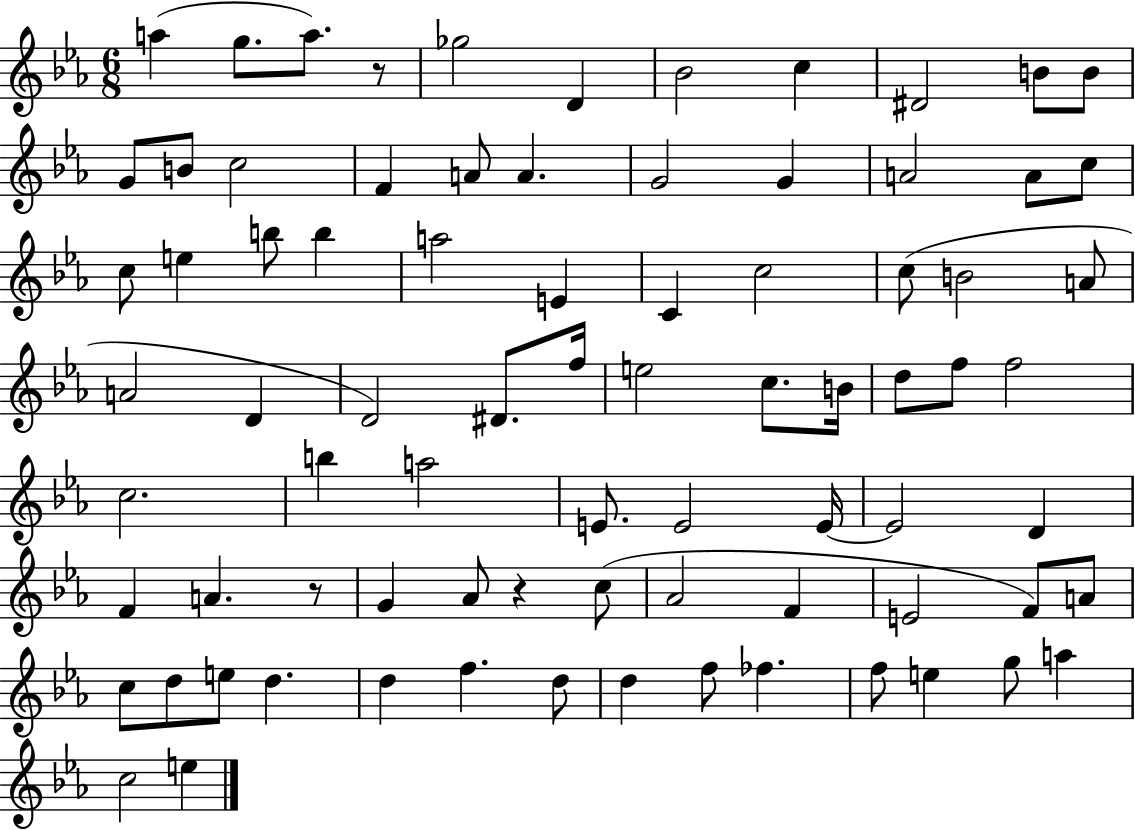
{
  \clef treble
  \numericTimeSignature
  \time 6/8
  \key ees \major
  a''4( g''8. a''8.) r8 | ges''2 d'4 | bes'2 c''4 | dis'2 b'8 b'8 | \break g'8 b'8 c''2 | f'4 a'8 a'4. | g'2 g'4 | a'2 a'8 c''8 | \break c''8 e''4 b''8 b''4 | a''2 e'4 | c'4 c''2 | c''8( b'2 a'8 | \break a'2 d'4 | d'2) dis'8. f''16 | e''2 c''8. b'16 | d''8 f''8 f''2 | \break c''2. | b''4 a''2 | e'8. e'2 e'16~ | e'2 d'4 | \break f'4 a'4. r8 | g'4 aes'8 r4 c''8( | aes'2 f'4 | e'2 f'8) a'8 | \break c''8 d''8 e''8 d''4. | d''4 f''4. d''8 | d''4 f''8 fes''4. | f''8 e''4 g''8 a''4 | \break c''2 e''4 | \bar "|."
}